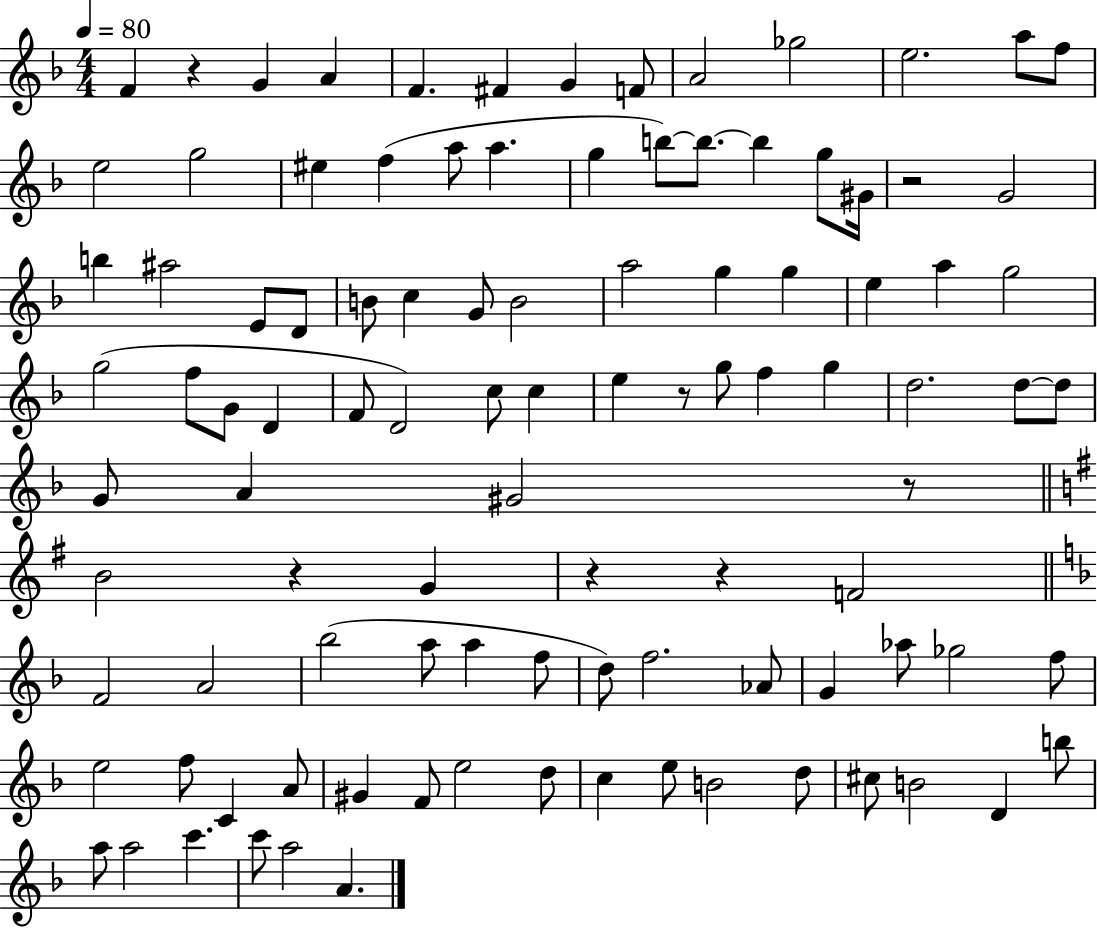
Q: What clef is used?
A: treble